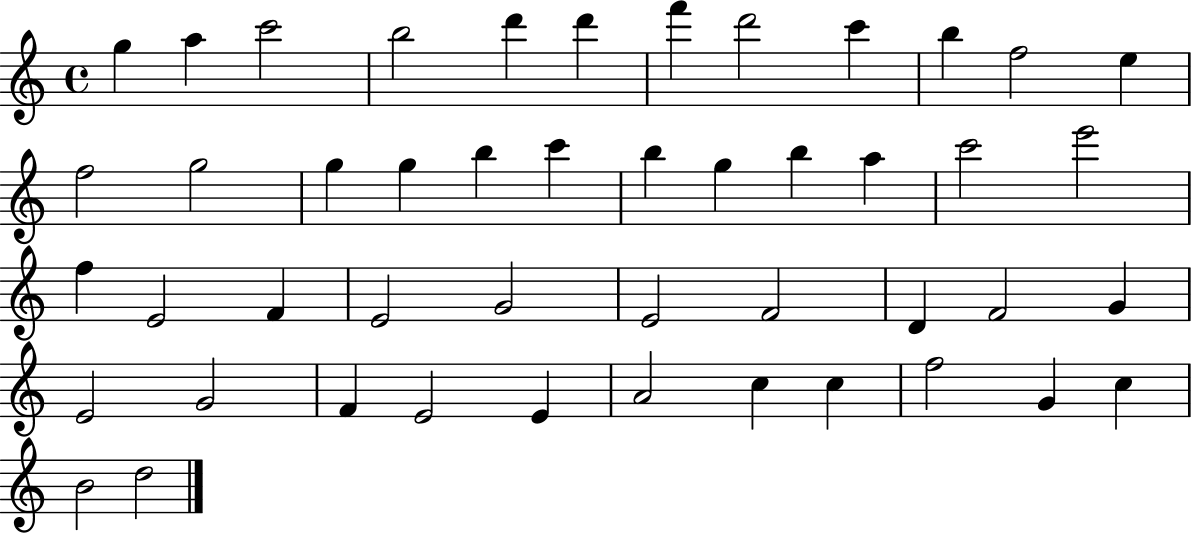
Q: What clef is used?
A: treble